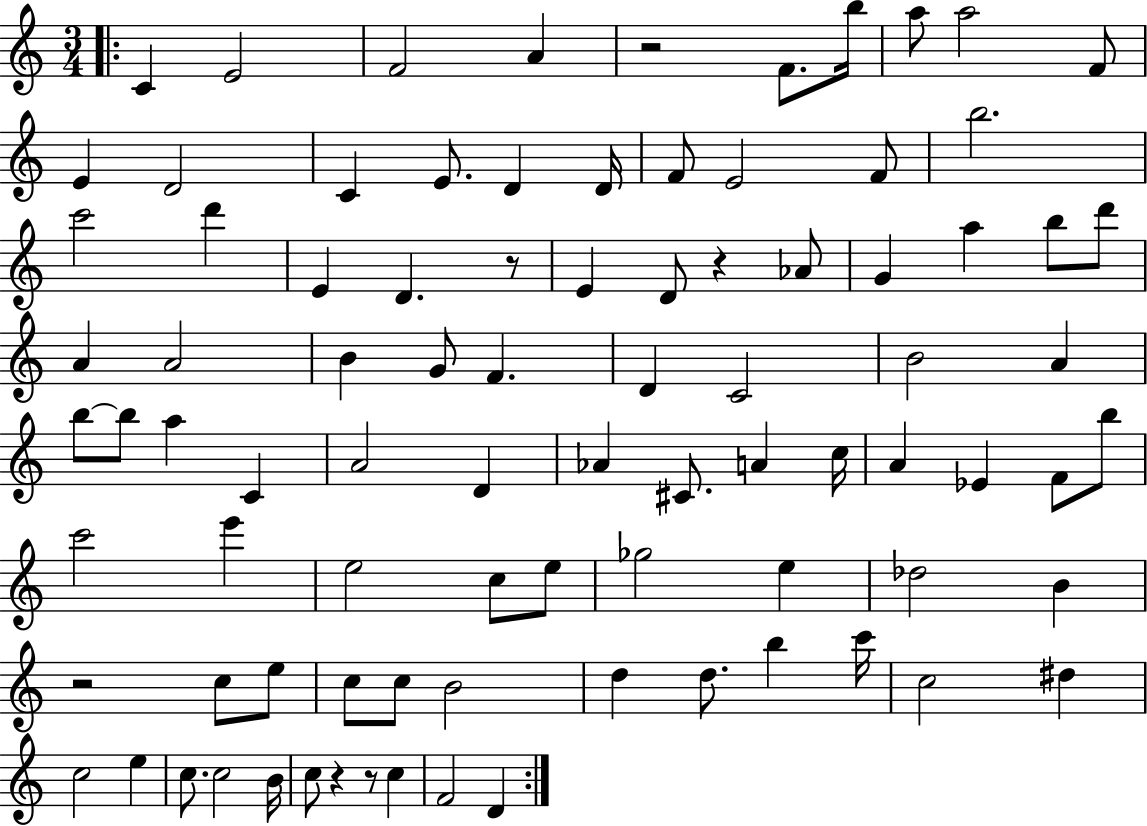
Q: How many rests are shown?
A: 6